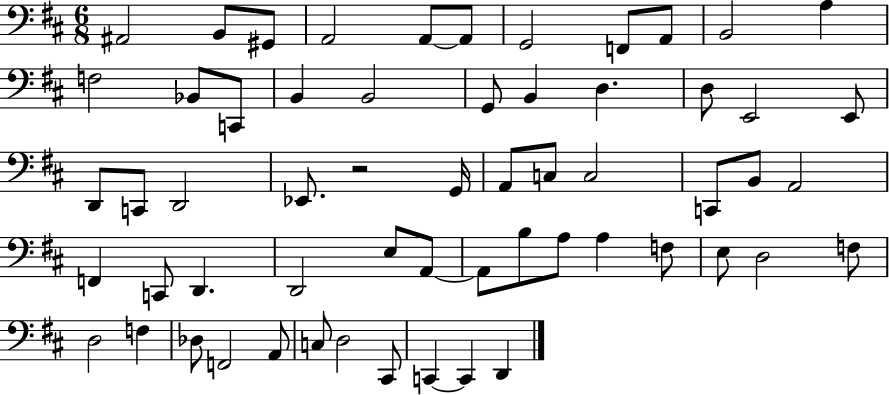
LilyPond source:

{
  \clef bass
  \numericTimeSignature
  \time 6/8
  \key d \major
  ais,2 b,8 gis,8 | a,2 a,8~ a,8 | g,2 f,8 a,8 | b,2 a4 | \break f2 bes,8 c,8 | b,4 b,2 | g,8 b,4 d4. | d8 e,2 e,8 | \break d,8 c,8 d,2 | ees,8. r2 g,16 | a,8 c8 c2 | c,8 b,8 a,2 | \break f,4 c,8 d,4. | d,2 e8 a,8~ | a,8 b8 a8 a4 f8 | e8 d2 f8 | \break d2 f4 | des8 f,2 a,8 | c8 d2 cis,8 | c,4~ c,4 d,4 | \break \bar "|."
}